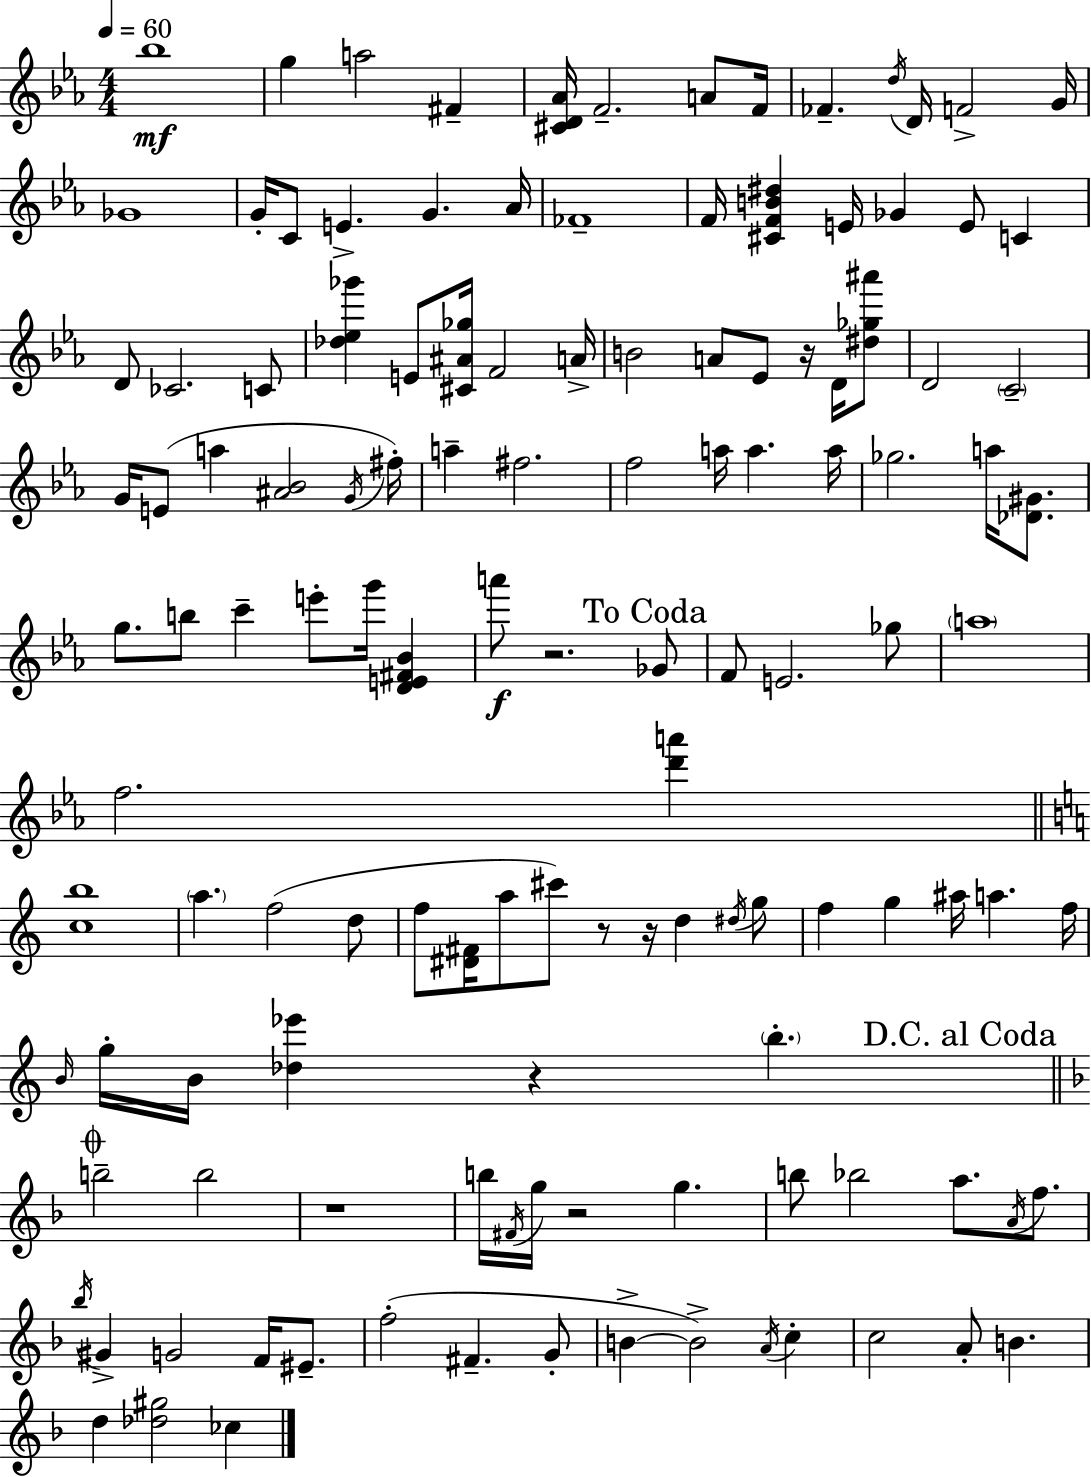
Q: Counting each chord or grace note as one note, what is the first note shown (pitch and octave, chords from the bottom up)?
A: Bb5